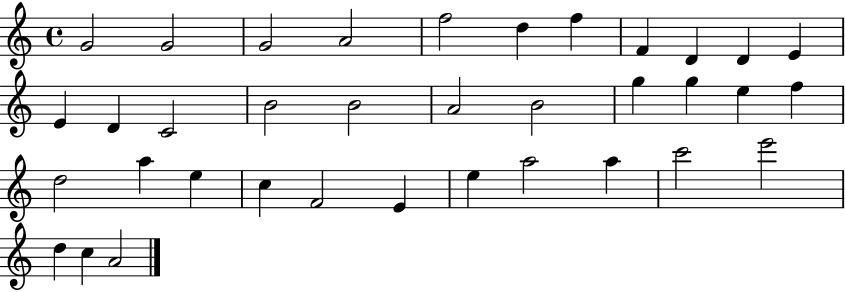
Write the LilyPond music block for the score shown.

{
  \clef treble
  \time 4/4
  \defaultTimeSignature
  \key c \major
  g'2 g'2 | g'2 a'2 | f''2 d''4 f''4 | f'4 d'4 d'4 e'4 | \break e'4 d'4 c'2 | b'2 b'2 | a'2 b'2 | g''4 g''4 e''4 f''4 | \break d''2 a''4 e''4 | c''4 f'2 e'4 | e''4 a''2 a''4 | c'''2 e'''2 | \break d''4 c''4 a'2 | \bar "|."
}